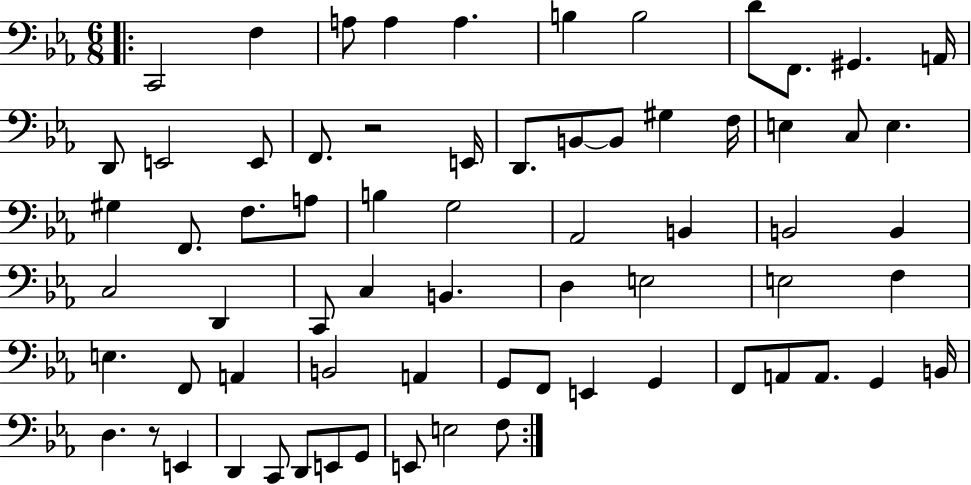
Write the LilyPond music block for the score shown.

{
  \clef bass
  \numericTimeSignature
  \time 6/8
  \key ees \major
  \repeat volta 2 { \bar ".|:" c,2 f4 | a8 a4 a4. | b4 b2 | d'8 f,8. gis,4. a,16 | \break d,8 e,2 e,8 | f,8. r2 e,16 | d,8. b,8~ b,8 gis4 f16 | e4 c8 e4. | \break gis4 f,8. f8. a8 | b4 g2 | aes,2 b,4 | b,2 b,4 | \break c2 d,4 | c,8 c4 b,4. | d4 e2 | e2 f4 | \break e4. f,8 a,4 | b,2 a,4 | g,8 f,8 e,4 g,4 | f,8 a,8 a,8. g,4 b,16 | \break d4. r8 e,4 | d,4 c,8 d,8 e,8 g,8 | e,8 e2 f8 | }
}